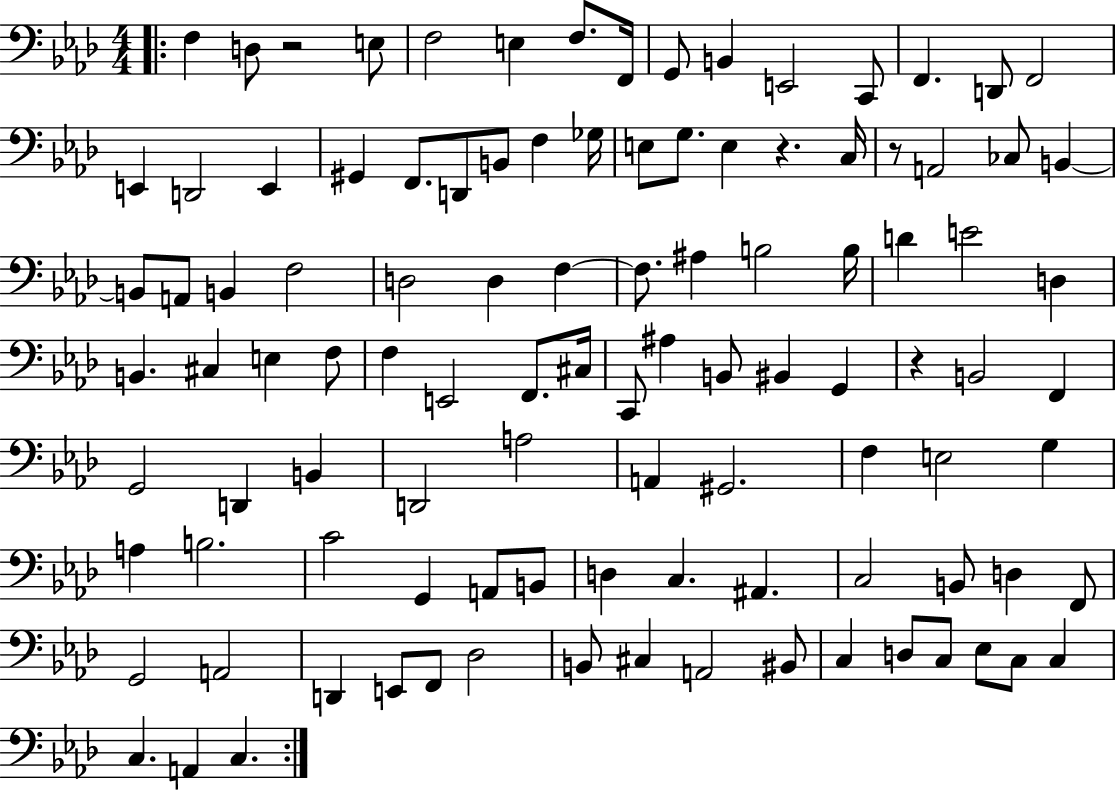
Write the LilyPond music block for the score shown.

{
  \clef bass
  \numericTimeSignature
  \time 4/4
  \key aes \major
  \repeat volta 2 { \bar ".|:" f4 d8 r2 e8 | f2 e4 f8. f,16 | g,8 b,4 e,2 c,8 | f,4. d,8 f,2 | \break e,4 d,2 e,4 | gis,4 f,8. d,8 b,8 f4 ges16 | e8 g8. e4 r4. c16 | r8 a,2 ces8 b,4~ | \break b,8 a,8 b,4 f2 | d2 d4 f4~ | f8. ais4 b2 b16 | d'4 e'2 d4 | \break b,4. cis4 e4 f8 | f4 e,2 f,8. cis16 | c,8 ais4 b,8 bis,4 g,4 | r4 b,2 f,4 | \break g,2 d,4 b,4 | d,2 a2 | a,4 gis,2. | f4 e2 g4 | \break a4 b2. | c'2 g,4 a,8 b,8 | d4 c4. ais,4. | c2 b,8 d4 f,8 | \break g,2 a,2 | d,4 e,8 f,8 des2 | b,8 cis4 a,2 bis,8 | c4 d8 c8 ees8 c8 c4 | \break c4. a,4 c4. | }
}